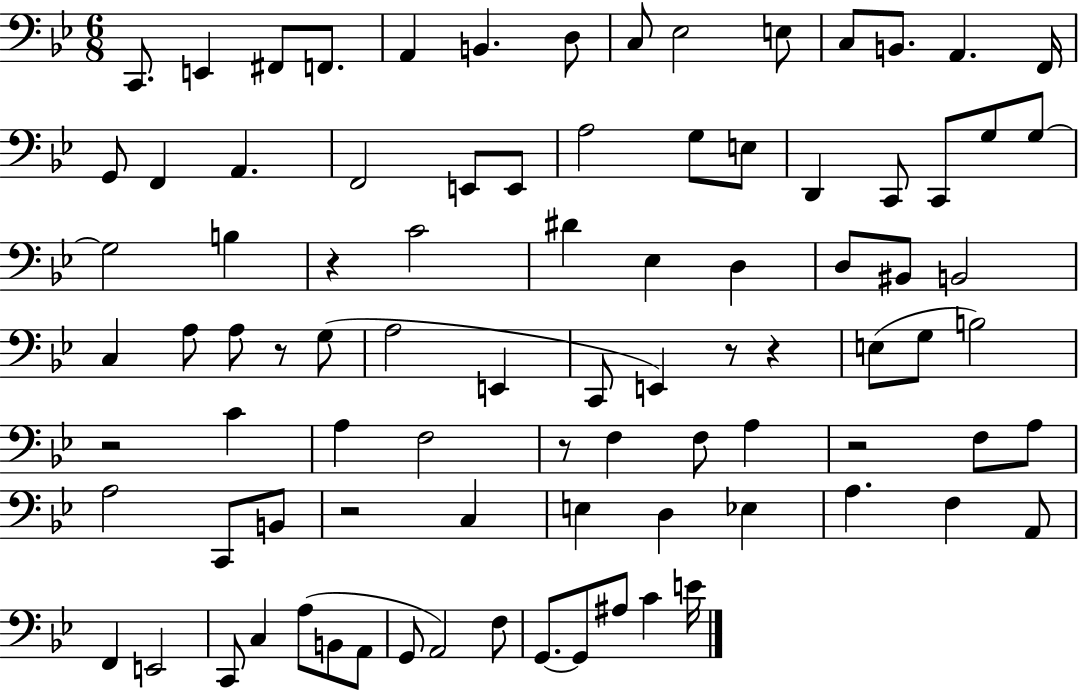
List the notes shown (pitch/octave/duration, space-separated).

C2/e. E2/q F#2/e F2/e. A2/q B2/q. D3/e C3/e Eb3/h E3/e C3/e B2/e. A2/q. F2/s G2/e F2/q A2/q. F2/h E2/e E2/e A3/h G3/e E3/e D2/q C2/e C2/e G3/e G3/e G3/h B3/q R/q C4/h D#4/q Eb3/q D3/q D3/e B#2/e B2/h C3/q A3/e A3/e R/e G3/e A3/h E2/q C2/e E2/q R/e R/q E3/e G3/e B3/h R/h C4/q A3/q F3/h R/e F3/q F3/e A3/q R/h F3/e A3/e A3/h C2/e B2/e R/h C3/q E3/q D3/q Eb3/q A3/q. F3/q A2/e F2/q E2/h C2/e C3/q A3/e B2/e A2/e G2/e A2/h F3/e G2/e. G2/e A#3/e C4/q E4/s